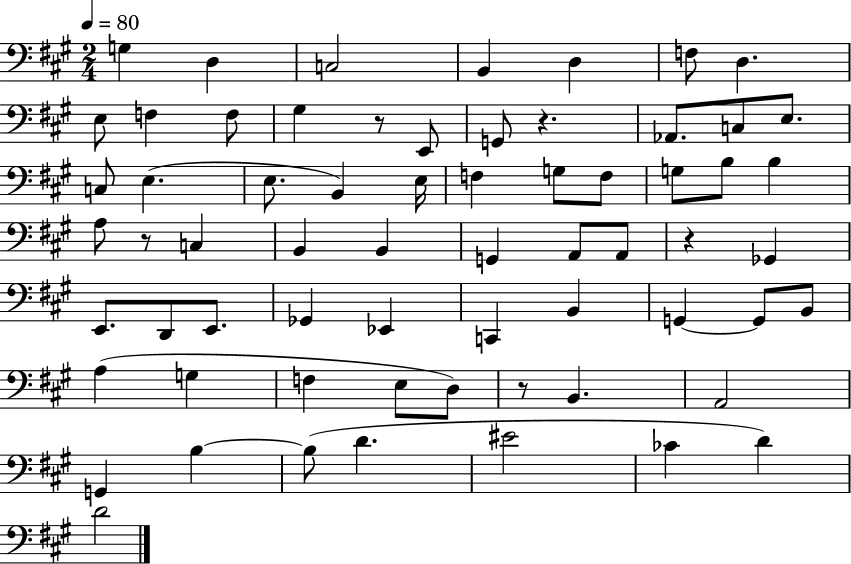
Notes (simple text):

G3/q D3/q C3/h B2/q D3/q F3/e D3/q. E3/e F3/q F3/e G#3/q R/e E2/e G2/e R/q. Ab2/e. C3/e E3/e. C3/e E3/q. E3/e. B2/q E3/s F3/q G3/e F3/e G3/e B3/e B3/q A3/e R/e C3/q B2/q B2/q G2/q A2/e A2/e R/q Gb2/q E2/e. D2/e E2/e. Gb2/q Eb2/q C2/q B2/q G2/q G2/e B2/e A3/q G3/q F3/q E3/e D3/e R/e B2/q. A2/h G2/q B3/q B3/e D4/q. E#4/h Cb4/q D4/q D4/h